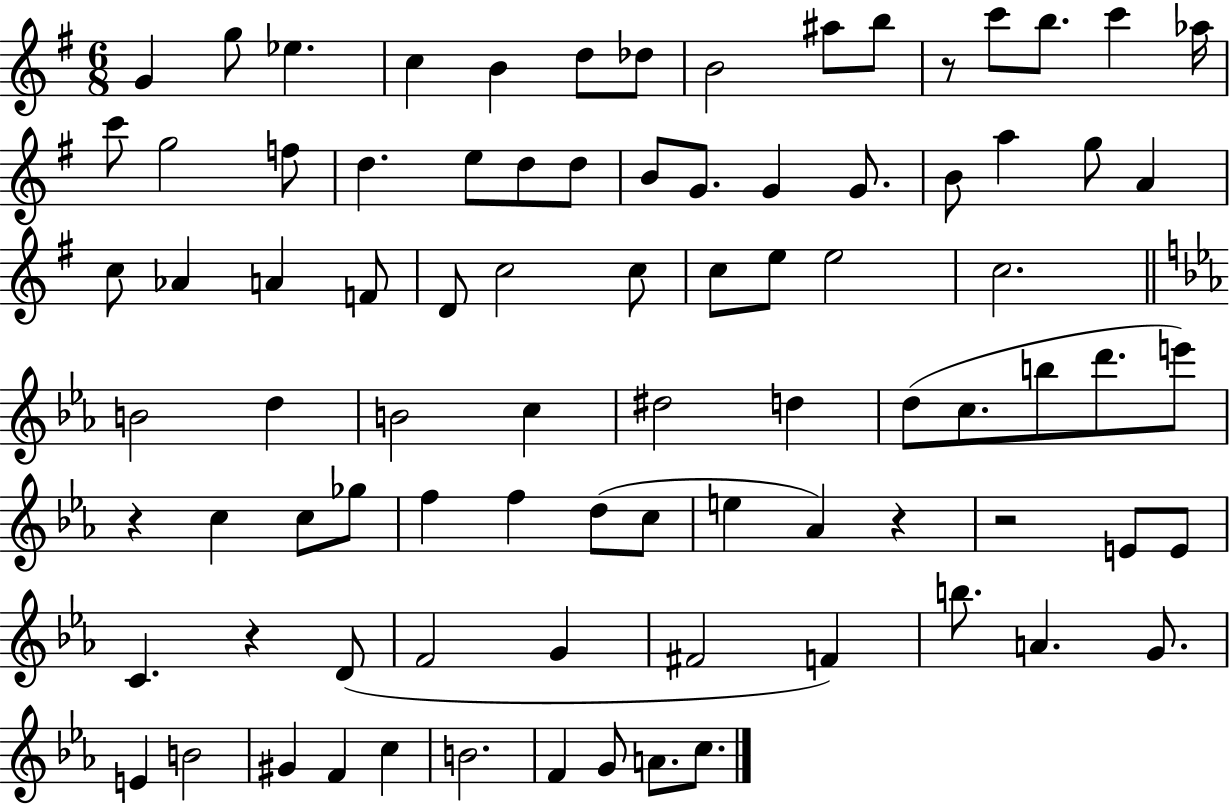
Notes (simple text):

G4/q G5/e Eb5/q. C5/q B4/q D5/e Db5/e B4/h A#5/e B5/e R/e C6/e B5/e. C6/q Ab5/s C6/e G5/h F5/e D5/q. E5/e D5/e D5/e B4/e G4/e. G4/q G4/e. B4/e A5/q G5/e A4/q C5/e Ab4/q A4/q F4/e D4/e C5/h C5/e C5/e E5/e E5/h C5/h. B4/h D5/q B4/h C5/q D#5/h D5/q D5/e C5/e. B5/e D6/e. E6/e R/q C5/q C5/e Gb5/e F5/q F5/q D5/e C5/e E5/q Ab4/q R/q R/h E4/e E4/e C4/q. R/q D4/e F4/h G4/q F#4/h F4/q B5/e. A4/q. G4/e. E4/q B4/h G#4/q F4/q C5/q B4/h. F4/q G4/e A4/e. C5/e.